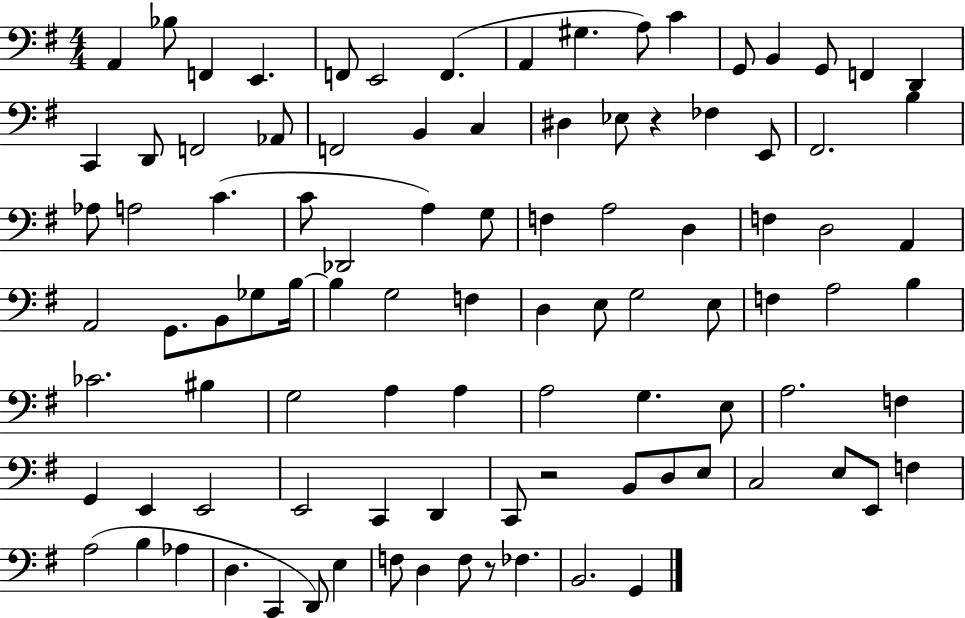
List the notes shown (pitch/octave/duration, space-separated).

A2/q Bb3/e F2/q E2/q. F2/e E2/h F2/q. A2/q G#3/q. A3/e C4/q G2/e B2/q G2/e F2/q D2/q C2/q D2/e F2/h Ab2/e F2/h B2/q C3/q D#3/q Eb3/e R/q Fb3/q E2/e F#2/h. B3/q Ab3/e A3/h C4/q. C4/e Db2/h A3/q G3/e F3/q A3/h D3/q F3/q D3/h A2/q A2/h G2/e. B2/e Gb3/e B3/s B3/q G3/h F3/q D3/q E3/e G3/h E3/e F3/q A3/h B3/q Cb4/h. B#3/q G3/h A3/q A3/q A3/h G3/q. E3/e A3/h. F3/q G2/q E2/q E2/h E2/h C2/q D2/q C2/e R/h B2/e D3/e E3/e C3/h E3/e E2/e F3/q A3/h B3/q Ab3/q D3/q. C2/q D2/e E3/q F3/e D3/q F3/e R/e Fb3/q. B2/h. G2/q